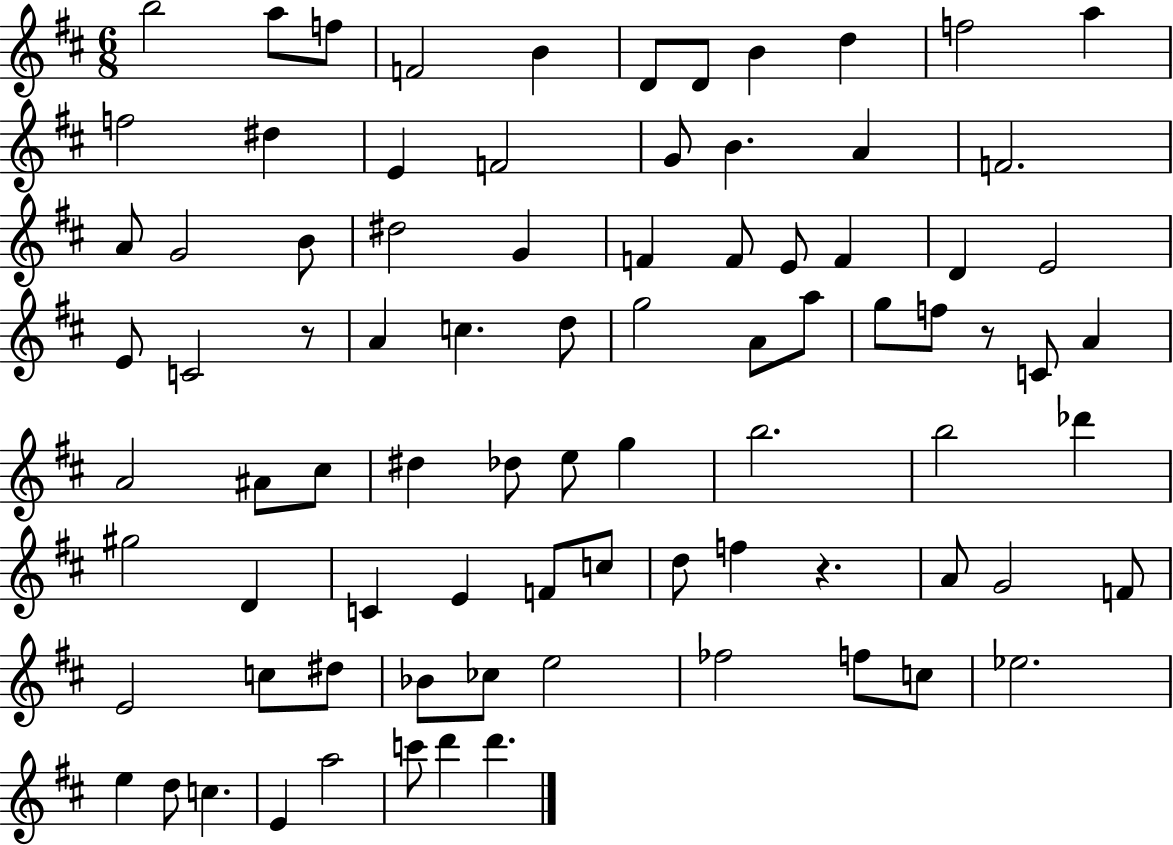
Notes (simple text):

B5/h A5/e F5/e F4/h B4/q D4/e D4/e B4/q D5/q F5/h A5/q F5/h D#5/q E4/q F4/h G4/e B4/q. A4/q F4/h. A4/e G4/h B4/e D#5/h G4/q F4/q F4/e E4/e F4/q D4/q E4/h E4/e C4/h R/e A4/q C5/q. D5/e G5/h A4/e A5/e G5/e F5/e R/e C4/e A4/q A4/h A#4/e C#5/e D#5/q Db5/e E5/e G5/q B5/h. B5/h Db6/q G#5/h D4/q C4/q E4/q F4/e C5/e D5/e F5/q R/q. A4/e G4/h F4/e E4/h C5/e D#5/e Bb4/e Cb5/e E5/h Fb5/h F5/e C5/e Eb5/h. E5/q D5/e C5/q. E4/q A5/h C6/e D6/q D6/q.